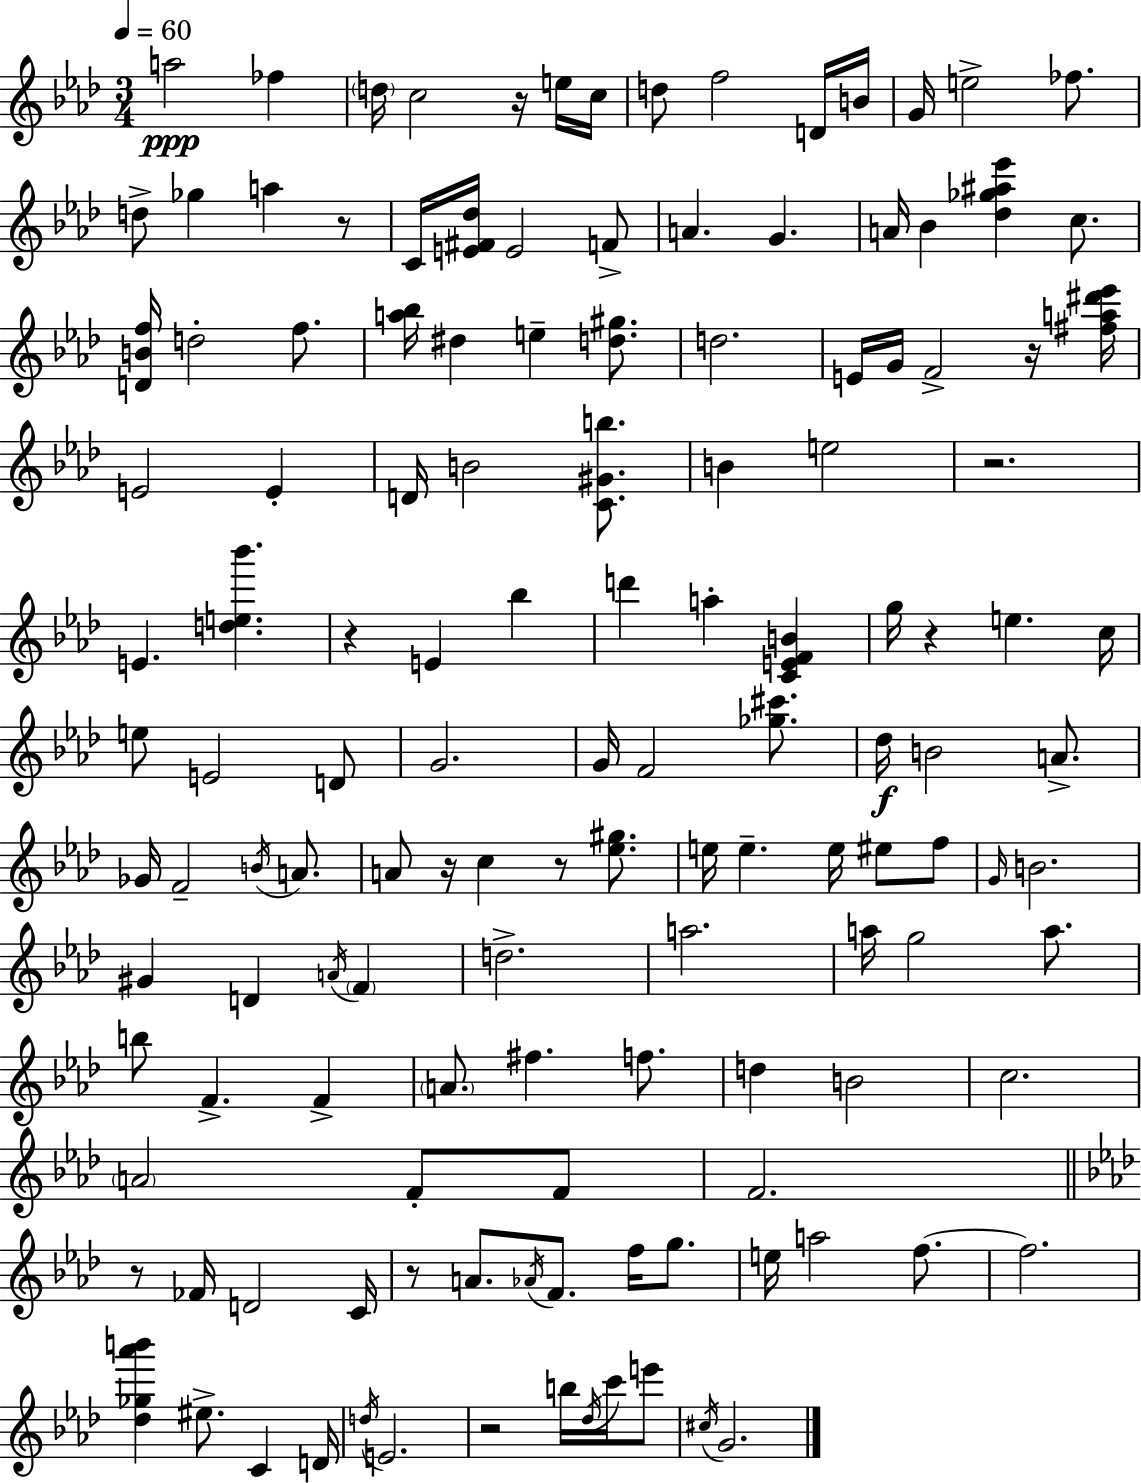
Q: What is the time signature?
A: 3/4